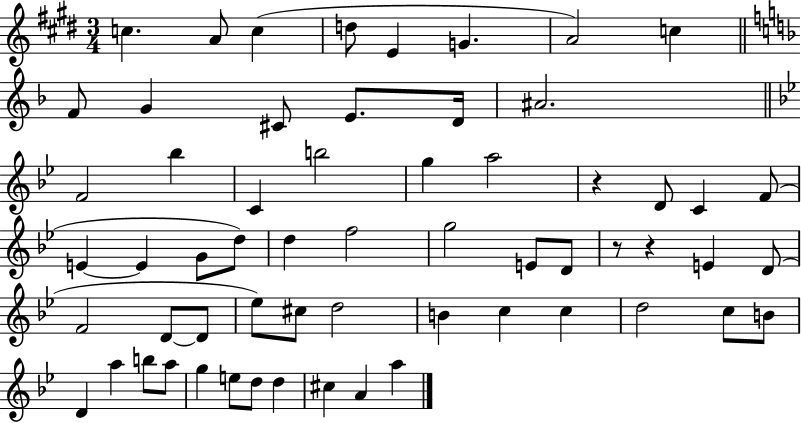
{
  \clef treble
  \numericTimeSignature
  \time 3/4
  \key e \major
  c''4. a'8 c''4( | d''8 e'4 g'4. | a'2) c''4 | \bar "||" \break \key f \major f'8 g'4 cis'8 e'8. d'16 | ais'2. | \bar "||" \break \key g \minor f'2 bes''4 | c'4 b''2 | g''4 a''2 | r4 d'8 c'4 f'8( | \break e'4~ e'4 g'8 d''8) | d''4 f''2 | g''2 e'8 d'8 | r8 r4 e'4 d'8( | \break f'2 d'8~ d'8 | ees''8) cis''8 d''2 | b'4 c''4 c''4 | d''2 c''8 b'8 | \break d'4 a''4 b''8 a''8 | g''4 e''8 d''8 d''4 | cis''4 a'4 a''4 | \bar "|."
}